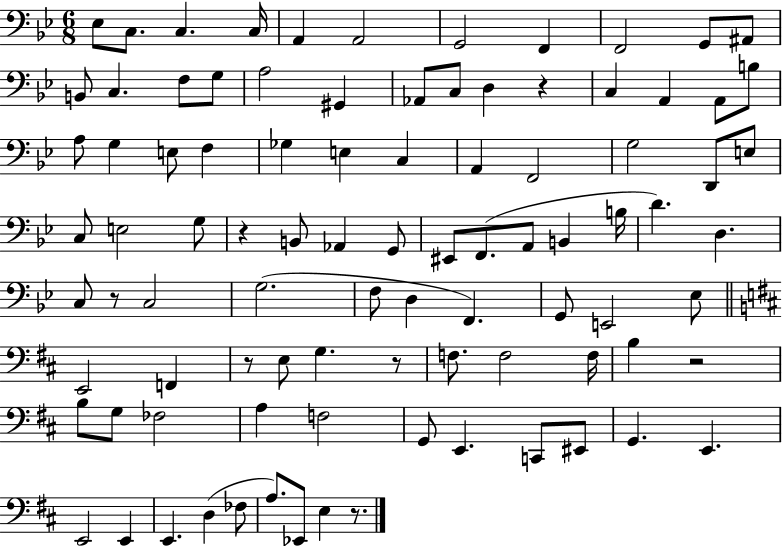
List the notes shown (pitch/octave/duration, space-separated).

Eb3/e C3/e. C3/q. C3/s A2/q A2/h G2/h F2/q F2/h G2/e A#2/e B2/e C3/q. F3/e G3/e A3/h G#2/q Ab2/e C3/e D3/q R/q C3/q A2/q A2/e B3/e A3/e G3/q E3/e F3/q Gb3/q E3/q C3/q A2/q F2/h G3/h D2/e E3/e C3/e E3/h G3/e R/q B2/e Ab2/q G2/e E#2/e F2/e. A2/e B2/q B3/s D4/q. D3/q. C3/e R/e C3/h G3/h. F3/e D3/q F2/q. G2/e E2/h Eb3/e E2/h F2/q R/e E3/e G3/q. R/e F3/e. F3/h F3/s B3/q R/h B3/e G3/e Fb3/h A3/q F3/h G2/e E2/q. C2/e E#2/e G2/q. E2/q. E2/h E2/q E2/q. D3/q Fb3/e A3/e. Eb2/e E3/q R/e.